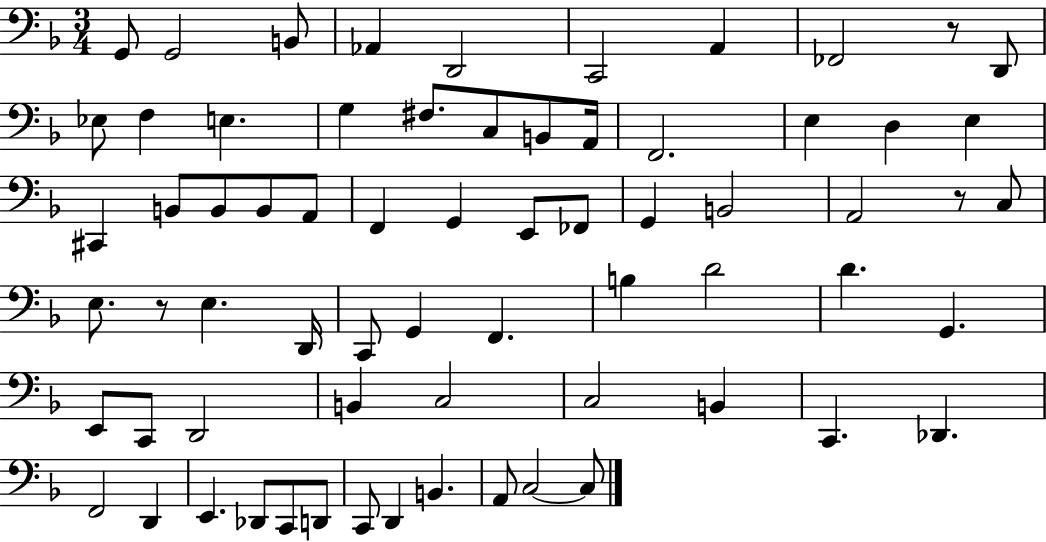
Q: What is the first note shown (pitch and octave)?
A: G2